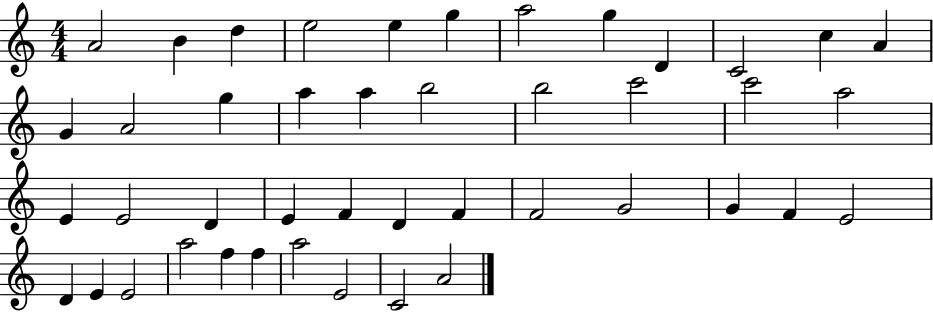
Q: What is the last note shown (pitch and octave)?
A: A4